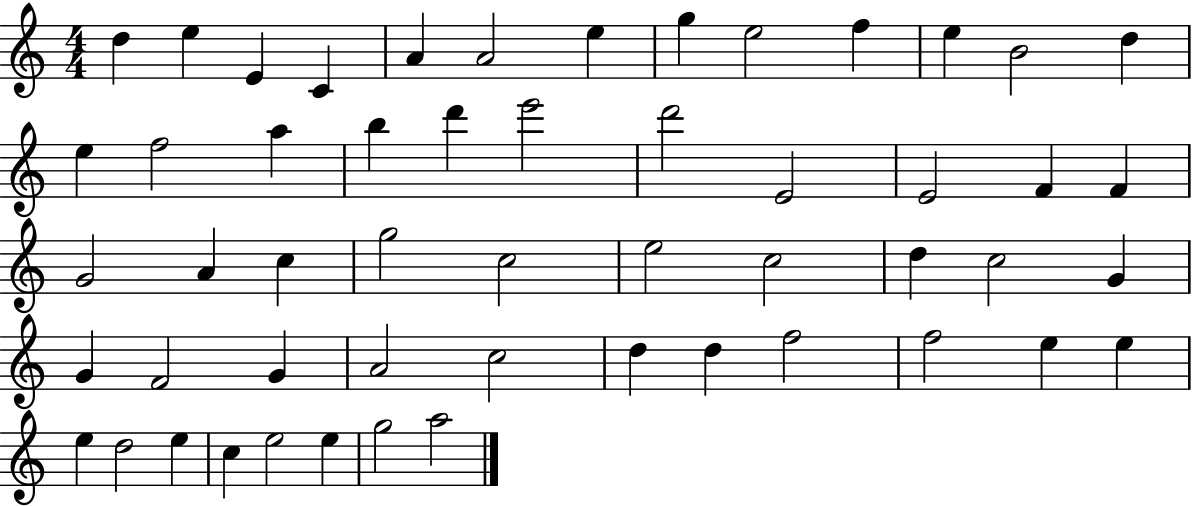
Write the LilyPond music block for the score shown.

{
  \clef treble
  \numericTimeSignature
  \time 4/4
  \key c \major
  d''4 e''4 e'4 c'4 | a'4 a'2 e''4 | g''4 e''2 f''4 | e''4 b'2 d''4 | \break e''4 f''2 a''4 | b''4 d'''4 e'''2 | d'''2 e'2 | e'2 f'4 f'4 | \break g'2 a'4 c''4 | g''2 c''2 | e''2 c''2 | d''4 c''2 g'4 | \break g'4 f'2 g'4 | a'2 c''2 | d''4 d''4 f''2 | f''2 e''4 e''4 | \break e''4 d''2 e''4 | c''4 e''2 e''4 | g''2 a''2 | \bar "|."
}